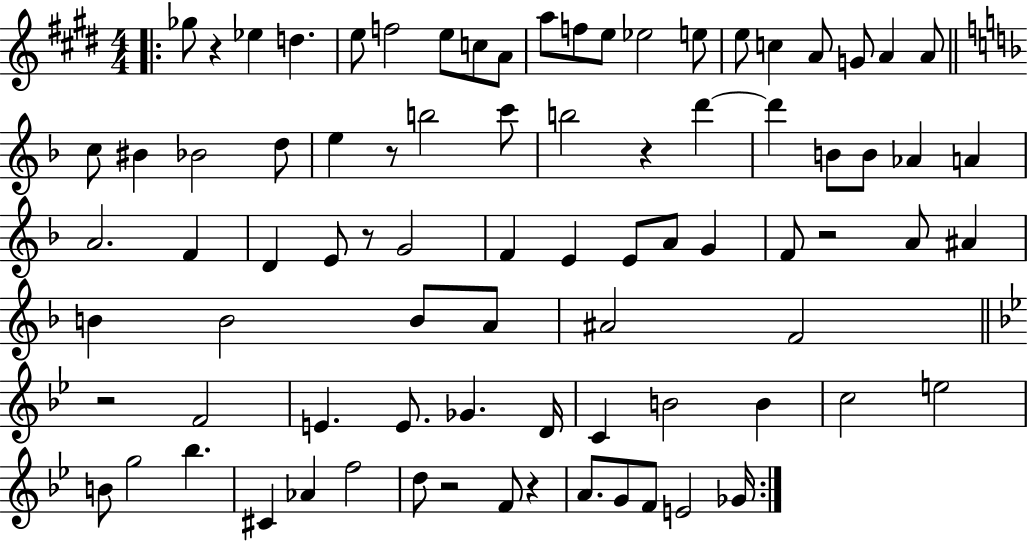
{
  \clef treble
  \numericTimeSignature
  \time 4/4
  \key e \major
  \repeat volta 2 { \bar ".|:" ges''8 r4 ees''4 d''4. | e''8 f''2 e''8 c''8 a'8 | a''8 f''8 e''8 ees''2 e''8 | e''8 c''4 a'8 g'8 a'4 a'8 | \break \bar "||" \break \key d \minor c''8 bis'4 bes'2 d''8 | e''4 r8 b''2 c'''8 | b''2 r4 d'''4~ | d'''4 b'8 b'8 aes'4 a'4 | \break a'2. f'4 | d'4 e'8 r8 g'2 | f'4 e'4 e'8 a'8 g'4 | f'8 r2 a'8 ais'4 | \break b'4 b'2 b'8 a'8 | ais'2 f'2 | \bar "||" \break \key g \minor r2 f'2 | e'4. e'8. ges'4. d'16 | c'4 b'2 b'4 | c''2 e''2 | \break b'8 g''2 bes''4. | cis'4 aes'4 f''2 | d''8 r2 f'8 r4 | a'8. g'8 f'8 e'2 ges'16 | \break }
}